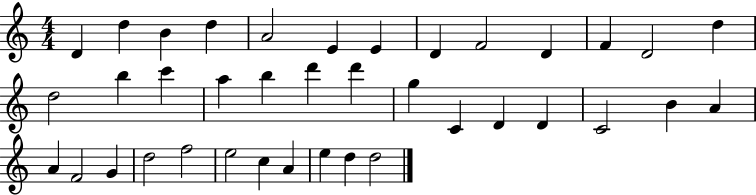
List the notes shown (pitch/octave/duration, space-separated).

D4/q D5/q B4/q D5/q A4/h E4/q E4/q D4/q F4/h D4/q F4/q D4/h D5/q D5/h B5/q C6/q A5/q B5/q D6/q D6/q G5/q C4/q D4/q D4/q C4/h B4/q A4/q A4/q F4/h G4/q D5/h F5/h E5/h C5/q A4/q E5/q D5/q D5/h